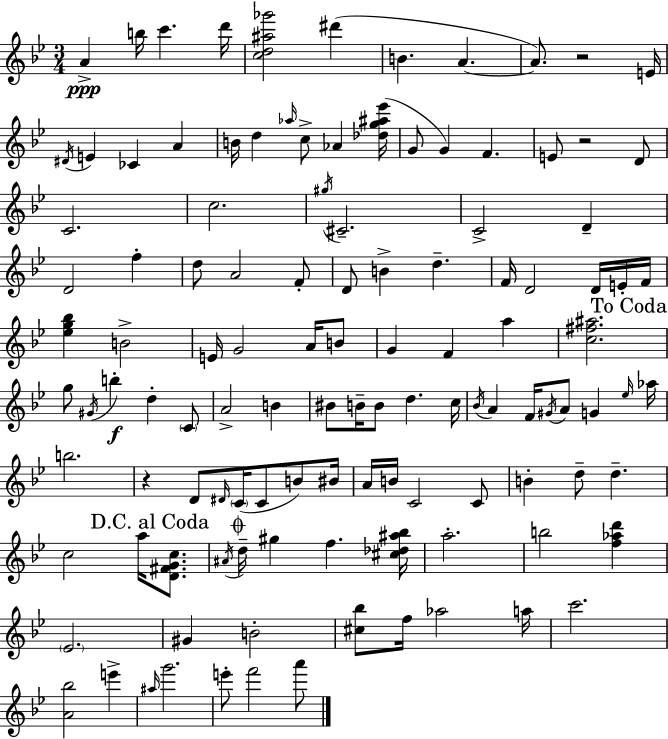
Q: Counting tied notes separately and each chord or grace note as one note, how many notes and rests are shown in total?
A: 117